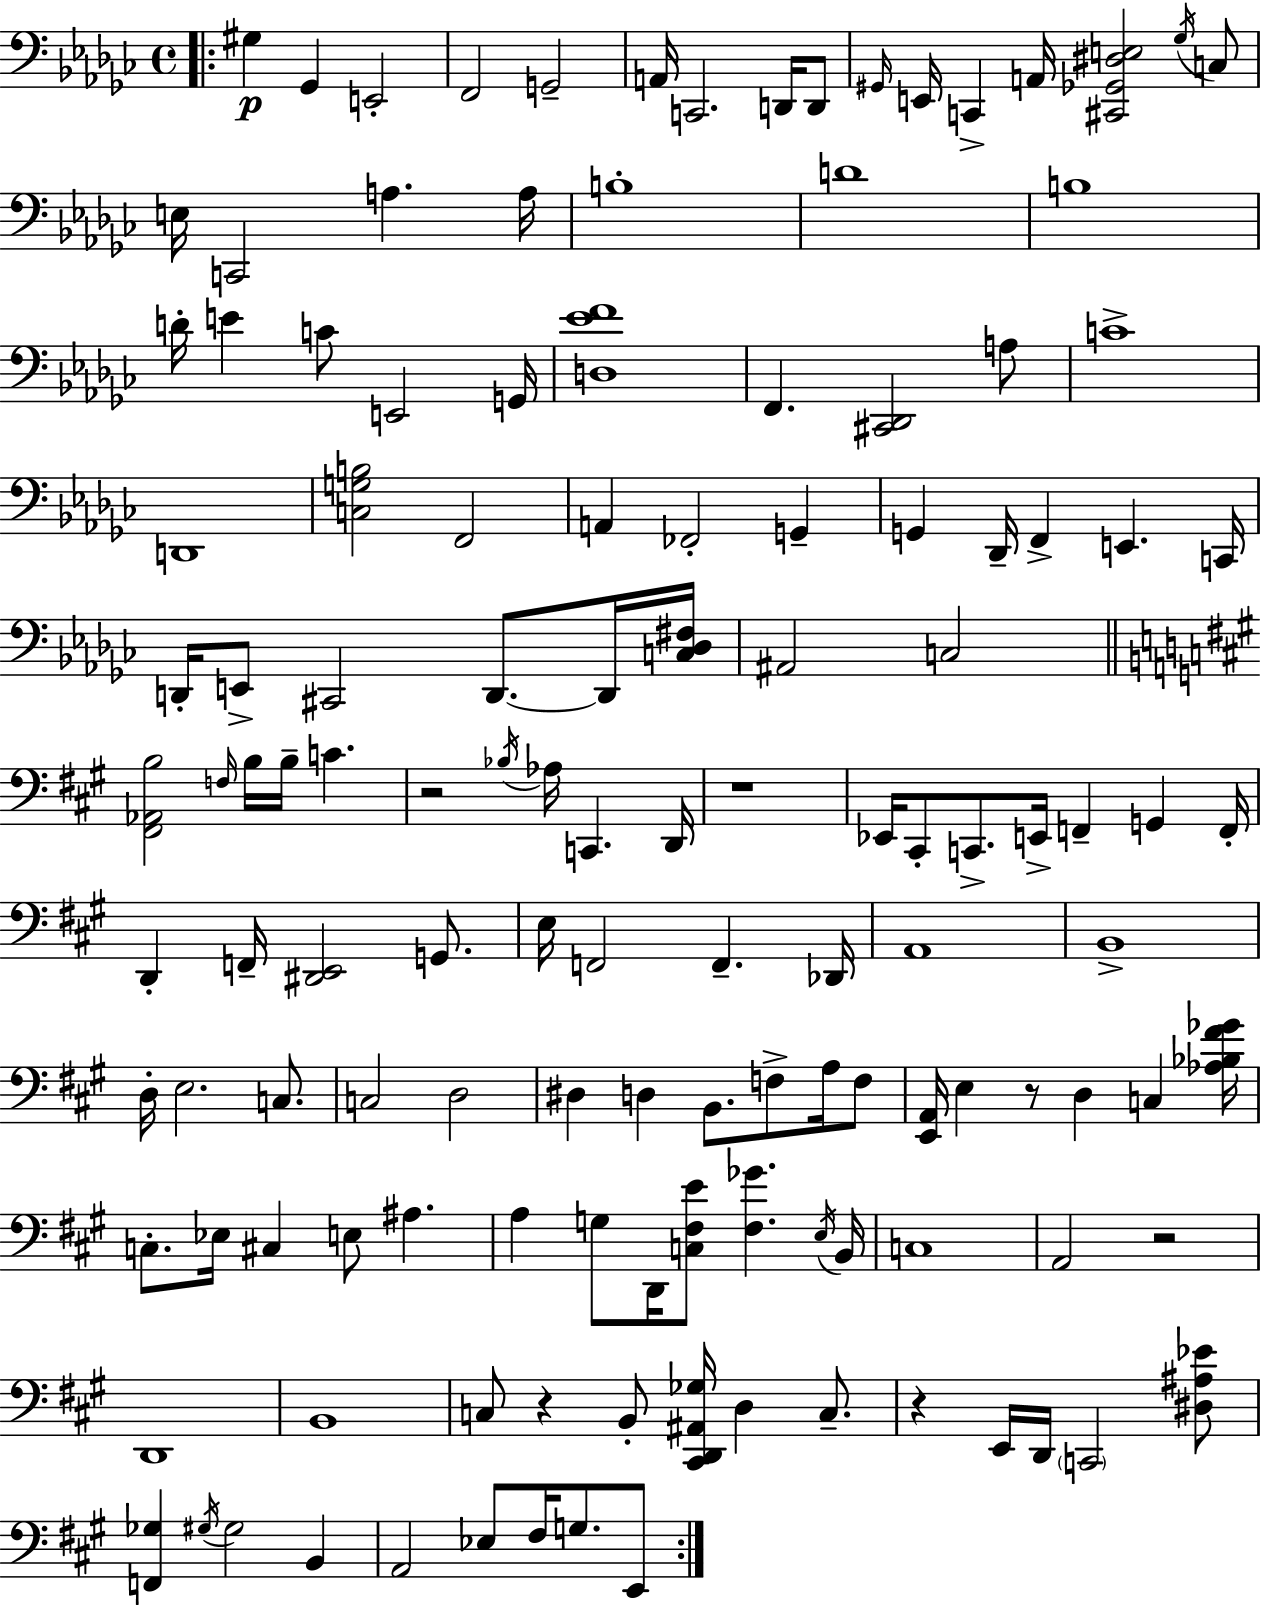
X:1
T:
M:C
L:1/8
K:Ebm clef=bass
|: !p!^G,2 _G,,2 .=E,,4 | F,,4 !tenuto!=G,,4 | =A,,/2 =C,,6 =D,,/2 =D,, | {^G,,/2} =E,,/2 !accent!=C,,2 =A,,/2 [^C,,_G,,^D,=E,]4 {/_G,/2} =C, |
=E,/2 =C,,4 =A,3 =A,/2 | .=B,8 | =D8 | =B,8 |
.=D/2 =E2 =C =E,,4 =G,,/2 | [=D,EF]8 | F,,3 [^C,,D,,]4 =A, | !accent!=C8 |
=D,,8 | [=C,=G,=B,]4 F,,4 | =A,,2 ._F,,4 !tenuto!=G,,2 | =G,,2 !tenuto!D,,/2 !accent!F,,2 =E,,3 =C,,/2 |
.=D,,/2 !accent!=E,, ^C,,4 =D,,3/2- =D,,/2 [=C,_D,^F,]/2 | ^A,,4 =C,4 ||
K:A clef=bass
[F,,_A,,B,]4 {=F,/2} B,/2 !tenuto!B,/2 =C3 | z4 {/_B,/2} _A,/2 =C,,3 D,,/2 | z8 | _E,,/2 .C,, !accent!=C,,3/2 !accent!=E,,/2 !tenuto!=F,,2 =G,,2 .=F,,/2 |
.D,,2 !tenuto!=F,,/2 [^D,,E,,]4 =G,,3/2 | E,/2 =F,,4 !tenuto!=F,,3 _D,,/2 | A,,8 | !accent!B,,8 |
.D,/2 E,6 =C,3/2 | =C,4 D,4 | ^D,2 =D,2 B,,3/2 !accent!=F, A,/2 =F, | [E,,A,,]/2 E,2 z D,2 =C,2 [_A,_B,F_G]/2 |
.=C,3/2 _E,/2 ^C,2 =E, ^A,3 | A,2 =G, D,,/2 [=C,F,E] [F,_G]3 {/E,/2} B,,/2 | =C,8 | A,,4 z4 |
D,,8 | B,,8 | =C, z2 .B,, [^C,,D,,^A,,_G,]/2 D,2 !tenuto!=C,3/2 | z2 E,,/2 D,,/2 =C,,4 [^D,^A,_E] |
[=F,,_G,]2 {/^G,/2} ^G,4 B,,2 | A,,4 _E, F,/2 =G,3/2 =E,, :|